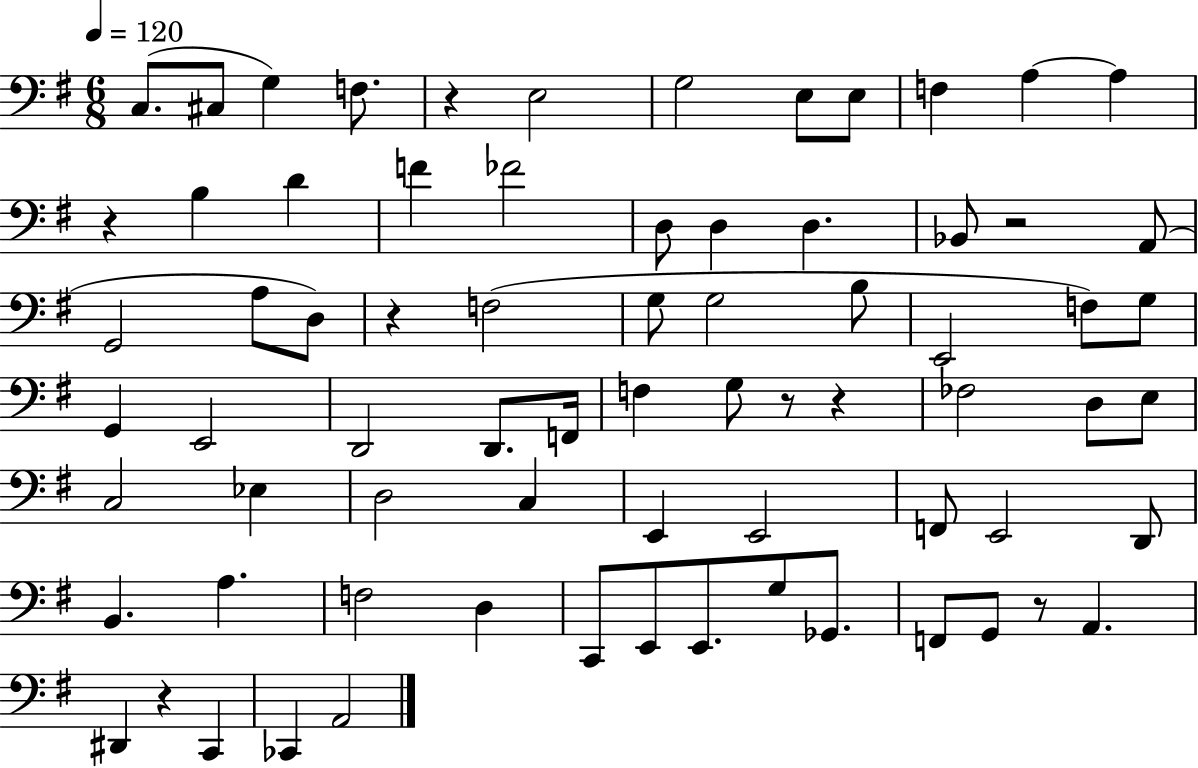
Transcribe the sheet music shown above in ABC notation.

X:1
T:
M:6/8
L:1/8
Q:1/4=120
K:G clef=bass
(C,3/2 ^C, G,2) =F,3/2 | z2 E,4 | G,4 E, E, | =F,2 A,2- A,2 |
z2 B,2 D2 | =F2 _F4 | D, D,2 D,3 | _B,, z4 (A,, |
G,,4 A, D,) | z2 (=F,4 | G, G,4 B, | E,,4 =F,) G, |
G,,2 E,,4 | D,,4 D,,3/2 =F,,/2 | =F,2 G, z z2 | _F,4 D, E, |
C,4 _E,2 | D,4 C,2 | E,,2 E,,4 | =F,, E,,4 D,, |
B,,3 A,3 | =F,4 D,2 | C,, E,, E,,3/2 G, _G,,3/2 | =F,, G,, z A,,3 |
^D,,2 z2 C,,2 | _C,,2 A,,4 |]